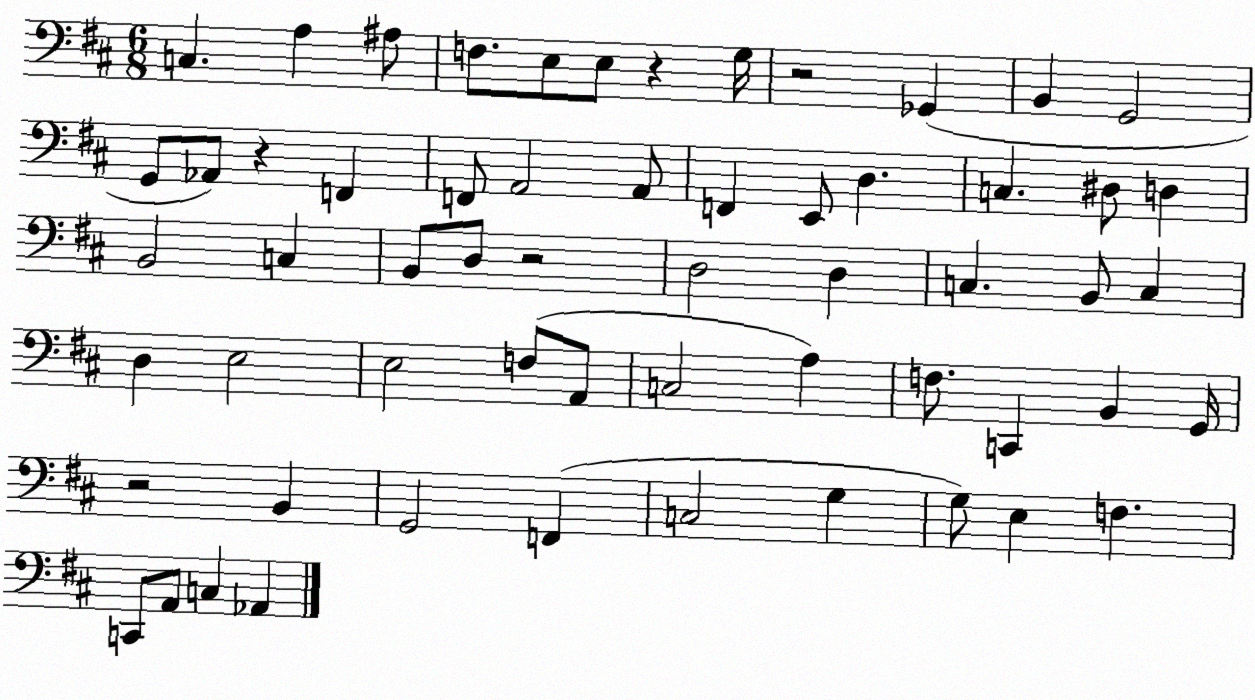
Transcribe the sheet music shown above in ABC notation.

X:1
T:
M:6/8
L:1/8
K:D clef=bass
=C,3 A,2 ^A, | =F,3/2 E, E, z2 G,/2 | z4 (_G,,2 | B,,2 G,,4 |
G,, _A,,) z2 =F,,2 | =F,, A,,4 A,, | =F,,2 E,, D,3 | =C,3 ^D, =D,2 |
B,,4 =C,2 | B,, D, z4 | D,4 D,2 | =C,3 B,, =C,2 |
D,2 E,4 | E,4 (=F, A,, | =C,4 A,2) | =F,3/2 =C,,2 B,,2 G,,/2 |
z4 B,,2 | G,,4 (=F,,2 | =C,4 G,2 | G,) E,2 =F,3 |
=C,, A,, =C,2 _A,,2 |]